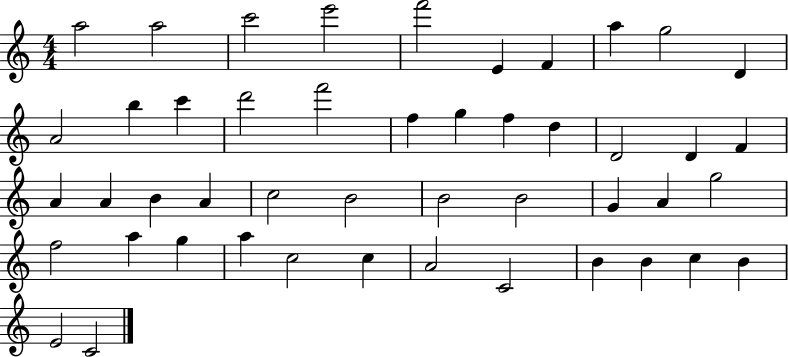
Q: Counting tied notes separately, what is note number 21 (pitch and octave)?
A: D4